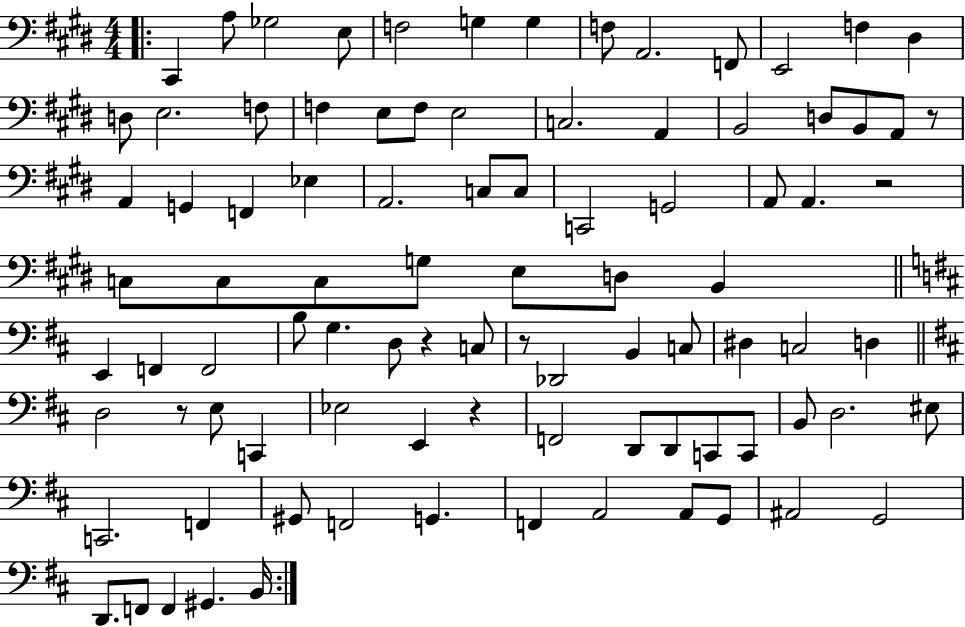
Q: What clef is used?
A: bass